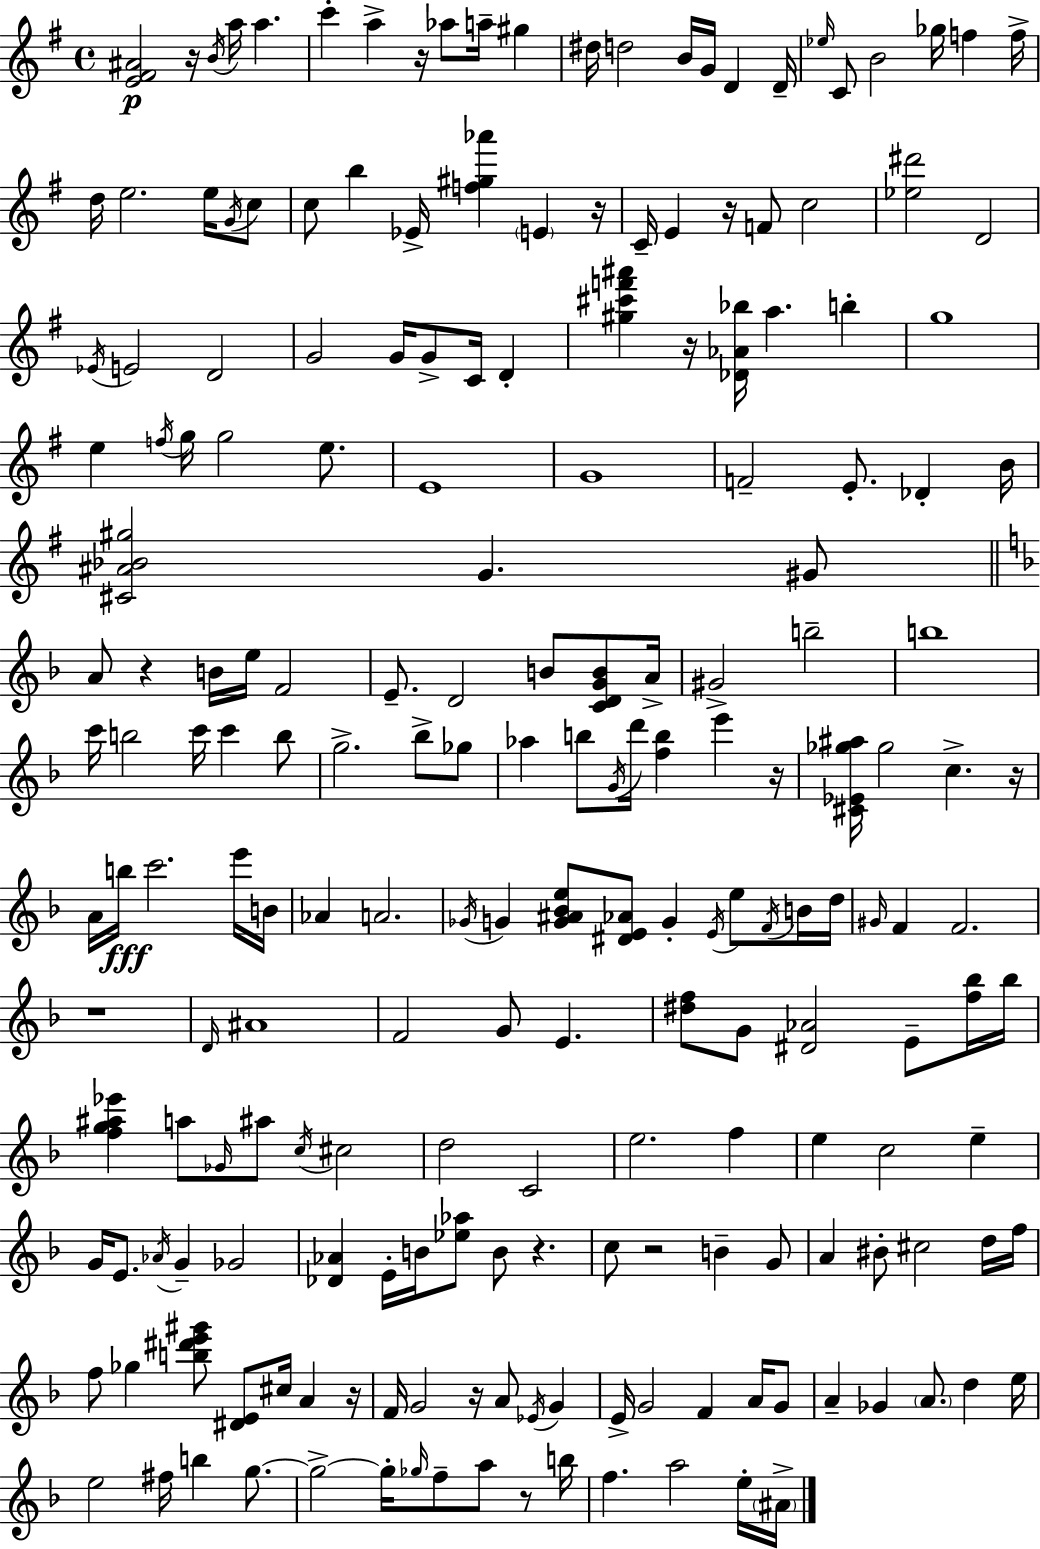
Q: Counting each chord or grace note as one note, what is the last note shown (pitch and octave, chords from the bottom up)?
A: A#4